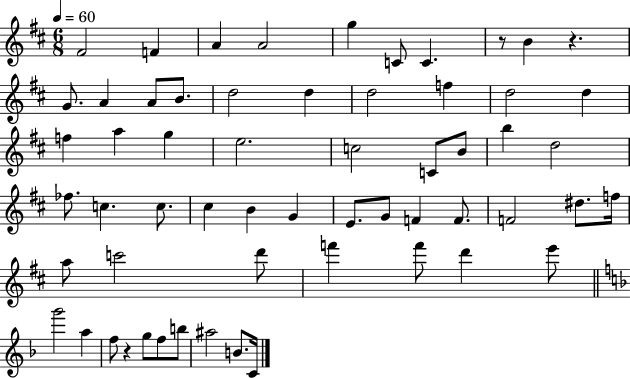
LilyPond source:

{
  \clef treble
  \numericTimeSignature
  \time 6/8
  \key d \major
  \tempo 4 = 60
  fis'2 f'4 | a'4 a'2 | g''4 c'8 c'4. | r8 b'4 r4. | \break g'8. a'4 a'8 b'8. | d''2 d''4 | d''2 f''4 | d''2 d''4 | \break f''4 a''4 g''4 | e''2. | c''2 c'8 b'8 | b''4 d''2 | \break fes''8. c''4. c''8. | cis''4 b'4 g'4 | e'8. g'8 f'4 f'8. | f'2 dis''8. f''16 | \break a''8 c'''2 d'''8 | f'''4 f'''8 d'''4 e'''8 | \bar "||" \break \key f \major g'''2 a''4 | f''8 r4 g''8 f''8 b''8 | ais''2 b'8. c'16 | \bar "|."
}